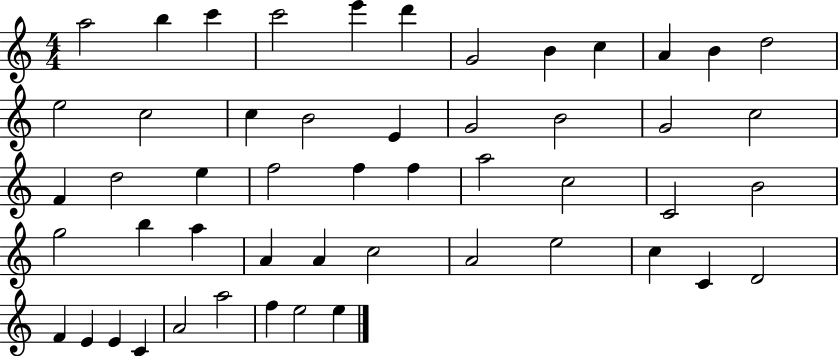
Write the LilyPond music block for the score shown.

{
  \clef treble
  \numericTimeSignature
  \time 4/4
  \key c \major
  a''2 b''4 c'''4 | c'''2 e'''4 d'''4 | g'2 b'4 c''4 | a'4 b'4 d''2 | \break e''2 c''2 | c''4 b'2 e'4 | g'2 b'2 | g'2 c''2 | \break f'4 d''2 e''4 | f''2 f''4 f''4 | a''2 c''2 | c'2 b'2 | \break g''2 b''4 a''4 | a'4 a'4 c''2 | a'2 e''2 | c''4 c'4 d'2 | \break f'4 e'4 e'4 c'4 | a'2 a''2 | f''4 e''2 e''4 | \bar "|."
}